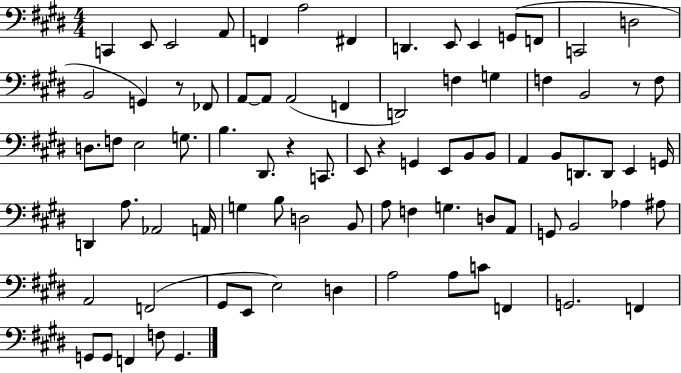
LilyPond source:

{
  \clef bass
  \numericTimeSignature
  \time 4/4
  \key e \major
  c,4 e,8 e,2 a,8 | f,4 a2 fis,4 | d,4. e,8 e,4 g,8( f,8 | c,2 d2 | \break b,2 g,4) r8 fes,8 | a,8~ a,8 a,2( f,4 | d,2) f4 g4 | f4 b,2 r8 f8 | \break d8. f8 e2 g8. | b4. dis,8. r4 c,8. | e,8 r4 g,4 e,8 b,8 b,8 | a,4 b,8 d,8. d,8 e,4 g,16 | \break d,4 a8. aes,2 a,16 | g4 b8 d2 b,8 | a8 f4 g4. d8 a,8 | g,8 b,2 aes4 ais8 | \break a,2 f,2( | gis,8 e,8 e2) d4 | a2 a8 c'8 f,4 | g,2. f,4 | \break g,8 g,8 f,4 f8 g,4. | \bar "|."
}